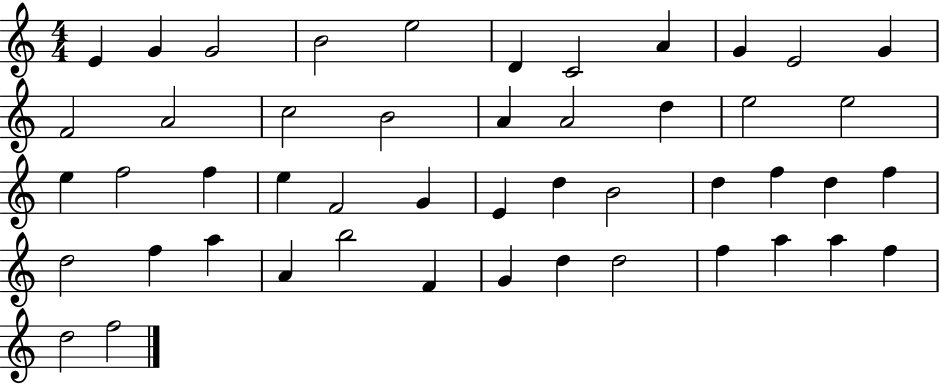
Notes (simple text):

E4/q G4/q G4/h B4/h E5/h D4/q C4/h A4/q G4/q E4/h G4/q F4/h A4/h C5/h B4/h A4/q A4/h D5/q E5/h E5/h E5/q F5/h F5/q E5/q F4/h G4/q E4/q D5/q B4/h D5/q F5/q D5/q F5/q D5/h F5/q A5/q A4/q B5/h F4/q G4/q D5/q D5/h F5/q A5/q A5/q F5/q D5/h F5/h